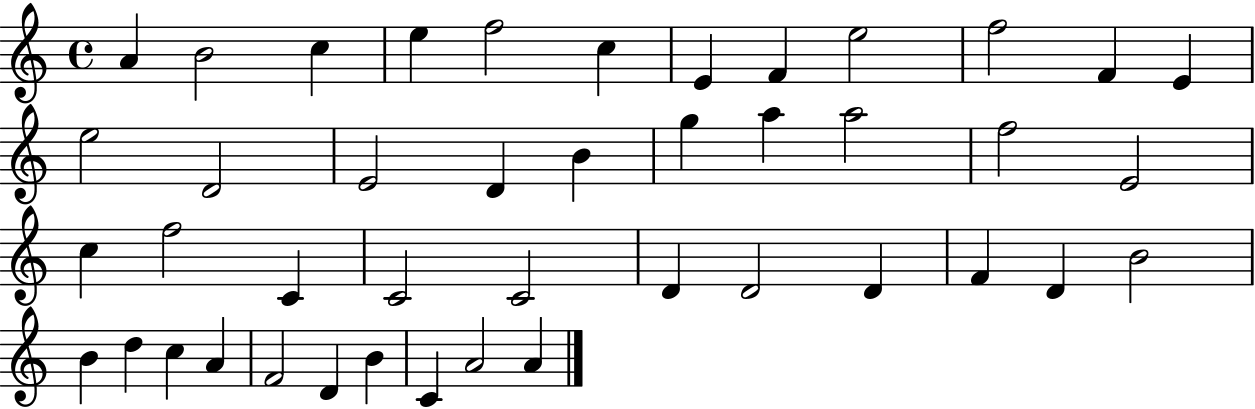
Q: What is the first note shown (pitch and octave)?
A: A4